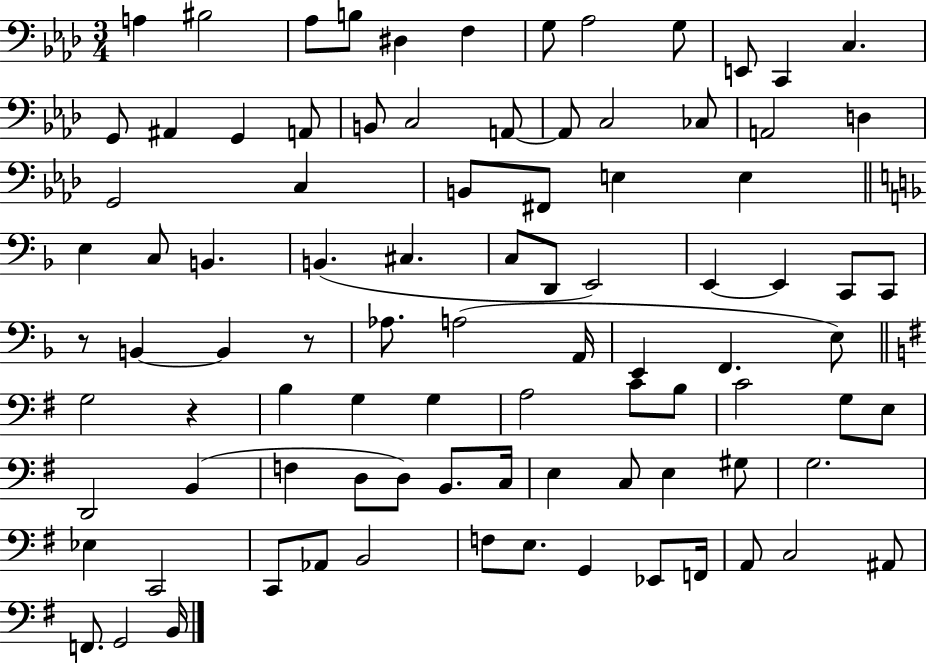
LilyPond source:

{
  \clef bass
  \numericTimeSignature
  \time 3/4
  \key aes \major
  a4 bis2 | aes8 b8 dis4 f4 | g8 aes2 g8 | e,8 c,4 c4. | \break g,8 ais,4 g,4 a,8 | b,8 c2 a,8~ | a,8 c2 ces8 | a,2 d4 | \break g,2 c4 | b,8 fis,8 e4 e4 | \bar "||" \break \key f \major e4 c8 b,4. | b,4.( cis4. | c8 d,8 e,2) | e,4~ e,4 c,8 c,8 | \break r8 b,4~ b,4 r8 | aes8. a2( a,16 | e,4 f,4. e8) | \bar "||" \break \key g \major g2 r4 | b4 g4 g4 | a2 c'8 b8 | c'2 g8 e8 | \break d,2 b,4( | f4 d8 d8) b,8. c16 | e4 c8 e4 gis8 | g2. | \break ees4 c,2 | c,8 aes,8 b,2 | f8 e8. g,4 ees,8 f,16 | a,8 c2 ais,8 | \break f,8. g,2 b,16 | \bar "|."
}